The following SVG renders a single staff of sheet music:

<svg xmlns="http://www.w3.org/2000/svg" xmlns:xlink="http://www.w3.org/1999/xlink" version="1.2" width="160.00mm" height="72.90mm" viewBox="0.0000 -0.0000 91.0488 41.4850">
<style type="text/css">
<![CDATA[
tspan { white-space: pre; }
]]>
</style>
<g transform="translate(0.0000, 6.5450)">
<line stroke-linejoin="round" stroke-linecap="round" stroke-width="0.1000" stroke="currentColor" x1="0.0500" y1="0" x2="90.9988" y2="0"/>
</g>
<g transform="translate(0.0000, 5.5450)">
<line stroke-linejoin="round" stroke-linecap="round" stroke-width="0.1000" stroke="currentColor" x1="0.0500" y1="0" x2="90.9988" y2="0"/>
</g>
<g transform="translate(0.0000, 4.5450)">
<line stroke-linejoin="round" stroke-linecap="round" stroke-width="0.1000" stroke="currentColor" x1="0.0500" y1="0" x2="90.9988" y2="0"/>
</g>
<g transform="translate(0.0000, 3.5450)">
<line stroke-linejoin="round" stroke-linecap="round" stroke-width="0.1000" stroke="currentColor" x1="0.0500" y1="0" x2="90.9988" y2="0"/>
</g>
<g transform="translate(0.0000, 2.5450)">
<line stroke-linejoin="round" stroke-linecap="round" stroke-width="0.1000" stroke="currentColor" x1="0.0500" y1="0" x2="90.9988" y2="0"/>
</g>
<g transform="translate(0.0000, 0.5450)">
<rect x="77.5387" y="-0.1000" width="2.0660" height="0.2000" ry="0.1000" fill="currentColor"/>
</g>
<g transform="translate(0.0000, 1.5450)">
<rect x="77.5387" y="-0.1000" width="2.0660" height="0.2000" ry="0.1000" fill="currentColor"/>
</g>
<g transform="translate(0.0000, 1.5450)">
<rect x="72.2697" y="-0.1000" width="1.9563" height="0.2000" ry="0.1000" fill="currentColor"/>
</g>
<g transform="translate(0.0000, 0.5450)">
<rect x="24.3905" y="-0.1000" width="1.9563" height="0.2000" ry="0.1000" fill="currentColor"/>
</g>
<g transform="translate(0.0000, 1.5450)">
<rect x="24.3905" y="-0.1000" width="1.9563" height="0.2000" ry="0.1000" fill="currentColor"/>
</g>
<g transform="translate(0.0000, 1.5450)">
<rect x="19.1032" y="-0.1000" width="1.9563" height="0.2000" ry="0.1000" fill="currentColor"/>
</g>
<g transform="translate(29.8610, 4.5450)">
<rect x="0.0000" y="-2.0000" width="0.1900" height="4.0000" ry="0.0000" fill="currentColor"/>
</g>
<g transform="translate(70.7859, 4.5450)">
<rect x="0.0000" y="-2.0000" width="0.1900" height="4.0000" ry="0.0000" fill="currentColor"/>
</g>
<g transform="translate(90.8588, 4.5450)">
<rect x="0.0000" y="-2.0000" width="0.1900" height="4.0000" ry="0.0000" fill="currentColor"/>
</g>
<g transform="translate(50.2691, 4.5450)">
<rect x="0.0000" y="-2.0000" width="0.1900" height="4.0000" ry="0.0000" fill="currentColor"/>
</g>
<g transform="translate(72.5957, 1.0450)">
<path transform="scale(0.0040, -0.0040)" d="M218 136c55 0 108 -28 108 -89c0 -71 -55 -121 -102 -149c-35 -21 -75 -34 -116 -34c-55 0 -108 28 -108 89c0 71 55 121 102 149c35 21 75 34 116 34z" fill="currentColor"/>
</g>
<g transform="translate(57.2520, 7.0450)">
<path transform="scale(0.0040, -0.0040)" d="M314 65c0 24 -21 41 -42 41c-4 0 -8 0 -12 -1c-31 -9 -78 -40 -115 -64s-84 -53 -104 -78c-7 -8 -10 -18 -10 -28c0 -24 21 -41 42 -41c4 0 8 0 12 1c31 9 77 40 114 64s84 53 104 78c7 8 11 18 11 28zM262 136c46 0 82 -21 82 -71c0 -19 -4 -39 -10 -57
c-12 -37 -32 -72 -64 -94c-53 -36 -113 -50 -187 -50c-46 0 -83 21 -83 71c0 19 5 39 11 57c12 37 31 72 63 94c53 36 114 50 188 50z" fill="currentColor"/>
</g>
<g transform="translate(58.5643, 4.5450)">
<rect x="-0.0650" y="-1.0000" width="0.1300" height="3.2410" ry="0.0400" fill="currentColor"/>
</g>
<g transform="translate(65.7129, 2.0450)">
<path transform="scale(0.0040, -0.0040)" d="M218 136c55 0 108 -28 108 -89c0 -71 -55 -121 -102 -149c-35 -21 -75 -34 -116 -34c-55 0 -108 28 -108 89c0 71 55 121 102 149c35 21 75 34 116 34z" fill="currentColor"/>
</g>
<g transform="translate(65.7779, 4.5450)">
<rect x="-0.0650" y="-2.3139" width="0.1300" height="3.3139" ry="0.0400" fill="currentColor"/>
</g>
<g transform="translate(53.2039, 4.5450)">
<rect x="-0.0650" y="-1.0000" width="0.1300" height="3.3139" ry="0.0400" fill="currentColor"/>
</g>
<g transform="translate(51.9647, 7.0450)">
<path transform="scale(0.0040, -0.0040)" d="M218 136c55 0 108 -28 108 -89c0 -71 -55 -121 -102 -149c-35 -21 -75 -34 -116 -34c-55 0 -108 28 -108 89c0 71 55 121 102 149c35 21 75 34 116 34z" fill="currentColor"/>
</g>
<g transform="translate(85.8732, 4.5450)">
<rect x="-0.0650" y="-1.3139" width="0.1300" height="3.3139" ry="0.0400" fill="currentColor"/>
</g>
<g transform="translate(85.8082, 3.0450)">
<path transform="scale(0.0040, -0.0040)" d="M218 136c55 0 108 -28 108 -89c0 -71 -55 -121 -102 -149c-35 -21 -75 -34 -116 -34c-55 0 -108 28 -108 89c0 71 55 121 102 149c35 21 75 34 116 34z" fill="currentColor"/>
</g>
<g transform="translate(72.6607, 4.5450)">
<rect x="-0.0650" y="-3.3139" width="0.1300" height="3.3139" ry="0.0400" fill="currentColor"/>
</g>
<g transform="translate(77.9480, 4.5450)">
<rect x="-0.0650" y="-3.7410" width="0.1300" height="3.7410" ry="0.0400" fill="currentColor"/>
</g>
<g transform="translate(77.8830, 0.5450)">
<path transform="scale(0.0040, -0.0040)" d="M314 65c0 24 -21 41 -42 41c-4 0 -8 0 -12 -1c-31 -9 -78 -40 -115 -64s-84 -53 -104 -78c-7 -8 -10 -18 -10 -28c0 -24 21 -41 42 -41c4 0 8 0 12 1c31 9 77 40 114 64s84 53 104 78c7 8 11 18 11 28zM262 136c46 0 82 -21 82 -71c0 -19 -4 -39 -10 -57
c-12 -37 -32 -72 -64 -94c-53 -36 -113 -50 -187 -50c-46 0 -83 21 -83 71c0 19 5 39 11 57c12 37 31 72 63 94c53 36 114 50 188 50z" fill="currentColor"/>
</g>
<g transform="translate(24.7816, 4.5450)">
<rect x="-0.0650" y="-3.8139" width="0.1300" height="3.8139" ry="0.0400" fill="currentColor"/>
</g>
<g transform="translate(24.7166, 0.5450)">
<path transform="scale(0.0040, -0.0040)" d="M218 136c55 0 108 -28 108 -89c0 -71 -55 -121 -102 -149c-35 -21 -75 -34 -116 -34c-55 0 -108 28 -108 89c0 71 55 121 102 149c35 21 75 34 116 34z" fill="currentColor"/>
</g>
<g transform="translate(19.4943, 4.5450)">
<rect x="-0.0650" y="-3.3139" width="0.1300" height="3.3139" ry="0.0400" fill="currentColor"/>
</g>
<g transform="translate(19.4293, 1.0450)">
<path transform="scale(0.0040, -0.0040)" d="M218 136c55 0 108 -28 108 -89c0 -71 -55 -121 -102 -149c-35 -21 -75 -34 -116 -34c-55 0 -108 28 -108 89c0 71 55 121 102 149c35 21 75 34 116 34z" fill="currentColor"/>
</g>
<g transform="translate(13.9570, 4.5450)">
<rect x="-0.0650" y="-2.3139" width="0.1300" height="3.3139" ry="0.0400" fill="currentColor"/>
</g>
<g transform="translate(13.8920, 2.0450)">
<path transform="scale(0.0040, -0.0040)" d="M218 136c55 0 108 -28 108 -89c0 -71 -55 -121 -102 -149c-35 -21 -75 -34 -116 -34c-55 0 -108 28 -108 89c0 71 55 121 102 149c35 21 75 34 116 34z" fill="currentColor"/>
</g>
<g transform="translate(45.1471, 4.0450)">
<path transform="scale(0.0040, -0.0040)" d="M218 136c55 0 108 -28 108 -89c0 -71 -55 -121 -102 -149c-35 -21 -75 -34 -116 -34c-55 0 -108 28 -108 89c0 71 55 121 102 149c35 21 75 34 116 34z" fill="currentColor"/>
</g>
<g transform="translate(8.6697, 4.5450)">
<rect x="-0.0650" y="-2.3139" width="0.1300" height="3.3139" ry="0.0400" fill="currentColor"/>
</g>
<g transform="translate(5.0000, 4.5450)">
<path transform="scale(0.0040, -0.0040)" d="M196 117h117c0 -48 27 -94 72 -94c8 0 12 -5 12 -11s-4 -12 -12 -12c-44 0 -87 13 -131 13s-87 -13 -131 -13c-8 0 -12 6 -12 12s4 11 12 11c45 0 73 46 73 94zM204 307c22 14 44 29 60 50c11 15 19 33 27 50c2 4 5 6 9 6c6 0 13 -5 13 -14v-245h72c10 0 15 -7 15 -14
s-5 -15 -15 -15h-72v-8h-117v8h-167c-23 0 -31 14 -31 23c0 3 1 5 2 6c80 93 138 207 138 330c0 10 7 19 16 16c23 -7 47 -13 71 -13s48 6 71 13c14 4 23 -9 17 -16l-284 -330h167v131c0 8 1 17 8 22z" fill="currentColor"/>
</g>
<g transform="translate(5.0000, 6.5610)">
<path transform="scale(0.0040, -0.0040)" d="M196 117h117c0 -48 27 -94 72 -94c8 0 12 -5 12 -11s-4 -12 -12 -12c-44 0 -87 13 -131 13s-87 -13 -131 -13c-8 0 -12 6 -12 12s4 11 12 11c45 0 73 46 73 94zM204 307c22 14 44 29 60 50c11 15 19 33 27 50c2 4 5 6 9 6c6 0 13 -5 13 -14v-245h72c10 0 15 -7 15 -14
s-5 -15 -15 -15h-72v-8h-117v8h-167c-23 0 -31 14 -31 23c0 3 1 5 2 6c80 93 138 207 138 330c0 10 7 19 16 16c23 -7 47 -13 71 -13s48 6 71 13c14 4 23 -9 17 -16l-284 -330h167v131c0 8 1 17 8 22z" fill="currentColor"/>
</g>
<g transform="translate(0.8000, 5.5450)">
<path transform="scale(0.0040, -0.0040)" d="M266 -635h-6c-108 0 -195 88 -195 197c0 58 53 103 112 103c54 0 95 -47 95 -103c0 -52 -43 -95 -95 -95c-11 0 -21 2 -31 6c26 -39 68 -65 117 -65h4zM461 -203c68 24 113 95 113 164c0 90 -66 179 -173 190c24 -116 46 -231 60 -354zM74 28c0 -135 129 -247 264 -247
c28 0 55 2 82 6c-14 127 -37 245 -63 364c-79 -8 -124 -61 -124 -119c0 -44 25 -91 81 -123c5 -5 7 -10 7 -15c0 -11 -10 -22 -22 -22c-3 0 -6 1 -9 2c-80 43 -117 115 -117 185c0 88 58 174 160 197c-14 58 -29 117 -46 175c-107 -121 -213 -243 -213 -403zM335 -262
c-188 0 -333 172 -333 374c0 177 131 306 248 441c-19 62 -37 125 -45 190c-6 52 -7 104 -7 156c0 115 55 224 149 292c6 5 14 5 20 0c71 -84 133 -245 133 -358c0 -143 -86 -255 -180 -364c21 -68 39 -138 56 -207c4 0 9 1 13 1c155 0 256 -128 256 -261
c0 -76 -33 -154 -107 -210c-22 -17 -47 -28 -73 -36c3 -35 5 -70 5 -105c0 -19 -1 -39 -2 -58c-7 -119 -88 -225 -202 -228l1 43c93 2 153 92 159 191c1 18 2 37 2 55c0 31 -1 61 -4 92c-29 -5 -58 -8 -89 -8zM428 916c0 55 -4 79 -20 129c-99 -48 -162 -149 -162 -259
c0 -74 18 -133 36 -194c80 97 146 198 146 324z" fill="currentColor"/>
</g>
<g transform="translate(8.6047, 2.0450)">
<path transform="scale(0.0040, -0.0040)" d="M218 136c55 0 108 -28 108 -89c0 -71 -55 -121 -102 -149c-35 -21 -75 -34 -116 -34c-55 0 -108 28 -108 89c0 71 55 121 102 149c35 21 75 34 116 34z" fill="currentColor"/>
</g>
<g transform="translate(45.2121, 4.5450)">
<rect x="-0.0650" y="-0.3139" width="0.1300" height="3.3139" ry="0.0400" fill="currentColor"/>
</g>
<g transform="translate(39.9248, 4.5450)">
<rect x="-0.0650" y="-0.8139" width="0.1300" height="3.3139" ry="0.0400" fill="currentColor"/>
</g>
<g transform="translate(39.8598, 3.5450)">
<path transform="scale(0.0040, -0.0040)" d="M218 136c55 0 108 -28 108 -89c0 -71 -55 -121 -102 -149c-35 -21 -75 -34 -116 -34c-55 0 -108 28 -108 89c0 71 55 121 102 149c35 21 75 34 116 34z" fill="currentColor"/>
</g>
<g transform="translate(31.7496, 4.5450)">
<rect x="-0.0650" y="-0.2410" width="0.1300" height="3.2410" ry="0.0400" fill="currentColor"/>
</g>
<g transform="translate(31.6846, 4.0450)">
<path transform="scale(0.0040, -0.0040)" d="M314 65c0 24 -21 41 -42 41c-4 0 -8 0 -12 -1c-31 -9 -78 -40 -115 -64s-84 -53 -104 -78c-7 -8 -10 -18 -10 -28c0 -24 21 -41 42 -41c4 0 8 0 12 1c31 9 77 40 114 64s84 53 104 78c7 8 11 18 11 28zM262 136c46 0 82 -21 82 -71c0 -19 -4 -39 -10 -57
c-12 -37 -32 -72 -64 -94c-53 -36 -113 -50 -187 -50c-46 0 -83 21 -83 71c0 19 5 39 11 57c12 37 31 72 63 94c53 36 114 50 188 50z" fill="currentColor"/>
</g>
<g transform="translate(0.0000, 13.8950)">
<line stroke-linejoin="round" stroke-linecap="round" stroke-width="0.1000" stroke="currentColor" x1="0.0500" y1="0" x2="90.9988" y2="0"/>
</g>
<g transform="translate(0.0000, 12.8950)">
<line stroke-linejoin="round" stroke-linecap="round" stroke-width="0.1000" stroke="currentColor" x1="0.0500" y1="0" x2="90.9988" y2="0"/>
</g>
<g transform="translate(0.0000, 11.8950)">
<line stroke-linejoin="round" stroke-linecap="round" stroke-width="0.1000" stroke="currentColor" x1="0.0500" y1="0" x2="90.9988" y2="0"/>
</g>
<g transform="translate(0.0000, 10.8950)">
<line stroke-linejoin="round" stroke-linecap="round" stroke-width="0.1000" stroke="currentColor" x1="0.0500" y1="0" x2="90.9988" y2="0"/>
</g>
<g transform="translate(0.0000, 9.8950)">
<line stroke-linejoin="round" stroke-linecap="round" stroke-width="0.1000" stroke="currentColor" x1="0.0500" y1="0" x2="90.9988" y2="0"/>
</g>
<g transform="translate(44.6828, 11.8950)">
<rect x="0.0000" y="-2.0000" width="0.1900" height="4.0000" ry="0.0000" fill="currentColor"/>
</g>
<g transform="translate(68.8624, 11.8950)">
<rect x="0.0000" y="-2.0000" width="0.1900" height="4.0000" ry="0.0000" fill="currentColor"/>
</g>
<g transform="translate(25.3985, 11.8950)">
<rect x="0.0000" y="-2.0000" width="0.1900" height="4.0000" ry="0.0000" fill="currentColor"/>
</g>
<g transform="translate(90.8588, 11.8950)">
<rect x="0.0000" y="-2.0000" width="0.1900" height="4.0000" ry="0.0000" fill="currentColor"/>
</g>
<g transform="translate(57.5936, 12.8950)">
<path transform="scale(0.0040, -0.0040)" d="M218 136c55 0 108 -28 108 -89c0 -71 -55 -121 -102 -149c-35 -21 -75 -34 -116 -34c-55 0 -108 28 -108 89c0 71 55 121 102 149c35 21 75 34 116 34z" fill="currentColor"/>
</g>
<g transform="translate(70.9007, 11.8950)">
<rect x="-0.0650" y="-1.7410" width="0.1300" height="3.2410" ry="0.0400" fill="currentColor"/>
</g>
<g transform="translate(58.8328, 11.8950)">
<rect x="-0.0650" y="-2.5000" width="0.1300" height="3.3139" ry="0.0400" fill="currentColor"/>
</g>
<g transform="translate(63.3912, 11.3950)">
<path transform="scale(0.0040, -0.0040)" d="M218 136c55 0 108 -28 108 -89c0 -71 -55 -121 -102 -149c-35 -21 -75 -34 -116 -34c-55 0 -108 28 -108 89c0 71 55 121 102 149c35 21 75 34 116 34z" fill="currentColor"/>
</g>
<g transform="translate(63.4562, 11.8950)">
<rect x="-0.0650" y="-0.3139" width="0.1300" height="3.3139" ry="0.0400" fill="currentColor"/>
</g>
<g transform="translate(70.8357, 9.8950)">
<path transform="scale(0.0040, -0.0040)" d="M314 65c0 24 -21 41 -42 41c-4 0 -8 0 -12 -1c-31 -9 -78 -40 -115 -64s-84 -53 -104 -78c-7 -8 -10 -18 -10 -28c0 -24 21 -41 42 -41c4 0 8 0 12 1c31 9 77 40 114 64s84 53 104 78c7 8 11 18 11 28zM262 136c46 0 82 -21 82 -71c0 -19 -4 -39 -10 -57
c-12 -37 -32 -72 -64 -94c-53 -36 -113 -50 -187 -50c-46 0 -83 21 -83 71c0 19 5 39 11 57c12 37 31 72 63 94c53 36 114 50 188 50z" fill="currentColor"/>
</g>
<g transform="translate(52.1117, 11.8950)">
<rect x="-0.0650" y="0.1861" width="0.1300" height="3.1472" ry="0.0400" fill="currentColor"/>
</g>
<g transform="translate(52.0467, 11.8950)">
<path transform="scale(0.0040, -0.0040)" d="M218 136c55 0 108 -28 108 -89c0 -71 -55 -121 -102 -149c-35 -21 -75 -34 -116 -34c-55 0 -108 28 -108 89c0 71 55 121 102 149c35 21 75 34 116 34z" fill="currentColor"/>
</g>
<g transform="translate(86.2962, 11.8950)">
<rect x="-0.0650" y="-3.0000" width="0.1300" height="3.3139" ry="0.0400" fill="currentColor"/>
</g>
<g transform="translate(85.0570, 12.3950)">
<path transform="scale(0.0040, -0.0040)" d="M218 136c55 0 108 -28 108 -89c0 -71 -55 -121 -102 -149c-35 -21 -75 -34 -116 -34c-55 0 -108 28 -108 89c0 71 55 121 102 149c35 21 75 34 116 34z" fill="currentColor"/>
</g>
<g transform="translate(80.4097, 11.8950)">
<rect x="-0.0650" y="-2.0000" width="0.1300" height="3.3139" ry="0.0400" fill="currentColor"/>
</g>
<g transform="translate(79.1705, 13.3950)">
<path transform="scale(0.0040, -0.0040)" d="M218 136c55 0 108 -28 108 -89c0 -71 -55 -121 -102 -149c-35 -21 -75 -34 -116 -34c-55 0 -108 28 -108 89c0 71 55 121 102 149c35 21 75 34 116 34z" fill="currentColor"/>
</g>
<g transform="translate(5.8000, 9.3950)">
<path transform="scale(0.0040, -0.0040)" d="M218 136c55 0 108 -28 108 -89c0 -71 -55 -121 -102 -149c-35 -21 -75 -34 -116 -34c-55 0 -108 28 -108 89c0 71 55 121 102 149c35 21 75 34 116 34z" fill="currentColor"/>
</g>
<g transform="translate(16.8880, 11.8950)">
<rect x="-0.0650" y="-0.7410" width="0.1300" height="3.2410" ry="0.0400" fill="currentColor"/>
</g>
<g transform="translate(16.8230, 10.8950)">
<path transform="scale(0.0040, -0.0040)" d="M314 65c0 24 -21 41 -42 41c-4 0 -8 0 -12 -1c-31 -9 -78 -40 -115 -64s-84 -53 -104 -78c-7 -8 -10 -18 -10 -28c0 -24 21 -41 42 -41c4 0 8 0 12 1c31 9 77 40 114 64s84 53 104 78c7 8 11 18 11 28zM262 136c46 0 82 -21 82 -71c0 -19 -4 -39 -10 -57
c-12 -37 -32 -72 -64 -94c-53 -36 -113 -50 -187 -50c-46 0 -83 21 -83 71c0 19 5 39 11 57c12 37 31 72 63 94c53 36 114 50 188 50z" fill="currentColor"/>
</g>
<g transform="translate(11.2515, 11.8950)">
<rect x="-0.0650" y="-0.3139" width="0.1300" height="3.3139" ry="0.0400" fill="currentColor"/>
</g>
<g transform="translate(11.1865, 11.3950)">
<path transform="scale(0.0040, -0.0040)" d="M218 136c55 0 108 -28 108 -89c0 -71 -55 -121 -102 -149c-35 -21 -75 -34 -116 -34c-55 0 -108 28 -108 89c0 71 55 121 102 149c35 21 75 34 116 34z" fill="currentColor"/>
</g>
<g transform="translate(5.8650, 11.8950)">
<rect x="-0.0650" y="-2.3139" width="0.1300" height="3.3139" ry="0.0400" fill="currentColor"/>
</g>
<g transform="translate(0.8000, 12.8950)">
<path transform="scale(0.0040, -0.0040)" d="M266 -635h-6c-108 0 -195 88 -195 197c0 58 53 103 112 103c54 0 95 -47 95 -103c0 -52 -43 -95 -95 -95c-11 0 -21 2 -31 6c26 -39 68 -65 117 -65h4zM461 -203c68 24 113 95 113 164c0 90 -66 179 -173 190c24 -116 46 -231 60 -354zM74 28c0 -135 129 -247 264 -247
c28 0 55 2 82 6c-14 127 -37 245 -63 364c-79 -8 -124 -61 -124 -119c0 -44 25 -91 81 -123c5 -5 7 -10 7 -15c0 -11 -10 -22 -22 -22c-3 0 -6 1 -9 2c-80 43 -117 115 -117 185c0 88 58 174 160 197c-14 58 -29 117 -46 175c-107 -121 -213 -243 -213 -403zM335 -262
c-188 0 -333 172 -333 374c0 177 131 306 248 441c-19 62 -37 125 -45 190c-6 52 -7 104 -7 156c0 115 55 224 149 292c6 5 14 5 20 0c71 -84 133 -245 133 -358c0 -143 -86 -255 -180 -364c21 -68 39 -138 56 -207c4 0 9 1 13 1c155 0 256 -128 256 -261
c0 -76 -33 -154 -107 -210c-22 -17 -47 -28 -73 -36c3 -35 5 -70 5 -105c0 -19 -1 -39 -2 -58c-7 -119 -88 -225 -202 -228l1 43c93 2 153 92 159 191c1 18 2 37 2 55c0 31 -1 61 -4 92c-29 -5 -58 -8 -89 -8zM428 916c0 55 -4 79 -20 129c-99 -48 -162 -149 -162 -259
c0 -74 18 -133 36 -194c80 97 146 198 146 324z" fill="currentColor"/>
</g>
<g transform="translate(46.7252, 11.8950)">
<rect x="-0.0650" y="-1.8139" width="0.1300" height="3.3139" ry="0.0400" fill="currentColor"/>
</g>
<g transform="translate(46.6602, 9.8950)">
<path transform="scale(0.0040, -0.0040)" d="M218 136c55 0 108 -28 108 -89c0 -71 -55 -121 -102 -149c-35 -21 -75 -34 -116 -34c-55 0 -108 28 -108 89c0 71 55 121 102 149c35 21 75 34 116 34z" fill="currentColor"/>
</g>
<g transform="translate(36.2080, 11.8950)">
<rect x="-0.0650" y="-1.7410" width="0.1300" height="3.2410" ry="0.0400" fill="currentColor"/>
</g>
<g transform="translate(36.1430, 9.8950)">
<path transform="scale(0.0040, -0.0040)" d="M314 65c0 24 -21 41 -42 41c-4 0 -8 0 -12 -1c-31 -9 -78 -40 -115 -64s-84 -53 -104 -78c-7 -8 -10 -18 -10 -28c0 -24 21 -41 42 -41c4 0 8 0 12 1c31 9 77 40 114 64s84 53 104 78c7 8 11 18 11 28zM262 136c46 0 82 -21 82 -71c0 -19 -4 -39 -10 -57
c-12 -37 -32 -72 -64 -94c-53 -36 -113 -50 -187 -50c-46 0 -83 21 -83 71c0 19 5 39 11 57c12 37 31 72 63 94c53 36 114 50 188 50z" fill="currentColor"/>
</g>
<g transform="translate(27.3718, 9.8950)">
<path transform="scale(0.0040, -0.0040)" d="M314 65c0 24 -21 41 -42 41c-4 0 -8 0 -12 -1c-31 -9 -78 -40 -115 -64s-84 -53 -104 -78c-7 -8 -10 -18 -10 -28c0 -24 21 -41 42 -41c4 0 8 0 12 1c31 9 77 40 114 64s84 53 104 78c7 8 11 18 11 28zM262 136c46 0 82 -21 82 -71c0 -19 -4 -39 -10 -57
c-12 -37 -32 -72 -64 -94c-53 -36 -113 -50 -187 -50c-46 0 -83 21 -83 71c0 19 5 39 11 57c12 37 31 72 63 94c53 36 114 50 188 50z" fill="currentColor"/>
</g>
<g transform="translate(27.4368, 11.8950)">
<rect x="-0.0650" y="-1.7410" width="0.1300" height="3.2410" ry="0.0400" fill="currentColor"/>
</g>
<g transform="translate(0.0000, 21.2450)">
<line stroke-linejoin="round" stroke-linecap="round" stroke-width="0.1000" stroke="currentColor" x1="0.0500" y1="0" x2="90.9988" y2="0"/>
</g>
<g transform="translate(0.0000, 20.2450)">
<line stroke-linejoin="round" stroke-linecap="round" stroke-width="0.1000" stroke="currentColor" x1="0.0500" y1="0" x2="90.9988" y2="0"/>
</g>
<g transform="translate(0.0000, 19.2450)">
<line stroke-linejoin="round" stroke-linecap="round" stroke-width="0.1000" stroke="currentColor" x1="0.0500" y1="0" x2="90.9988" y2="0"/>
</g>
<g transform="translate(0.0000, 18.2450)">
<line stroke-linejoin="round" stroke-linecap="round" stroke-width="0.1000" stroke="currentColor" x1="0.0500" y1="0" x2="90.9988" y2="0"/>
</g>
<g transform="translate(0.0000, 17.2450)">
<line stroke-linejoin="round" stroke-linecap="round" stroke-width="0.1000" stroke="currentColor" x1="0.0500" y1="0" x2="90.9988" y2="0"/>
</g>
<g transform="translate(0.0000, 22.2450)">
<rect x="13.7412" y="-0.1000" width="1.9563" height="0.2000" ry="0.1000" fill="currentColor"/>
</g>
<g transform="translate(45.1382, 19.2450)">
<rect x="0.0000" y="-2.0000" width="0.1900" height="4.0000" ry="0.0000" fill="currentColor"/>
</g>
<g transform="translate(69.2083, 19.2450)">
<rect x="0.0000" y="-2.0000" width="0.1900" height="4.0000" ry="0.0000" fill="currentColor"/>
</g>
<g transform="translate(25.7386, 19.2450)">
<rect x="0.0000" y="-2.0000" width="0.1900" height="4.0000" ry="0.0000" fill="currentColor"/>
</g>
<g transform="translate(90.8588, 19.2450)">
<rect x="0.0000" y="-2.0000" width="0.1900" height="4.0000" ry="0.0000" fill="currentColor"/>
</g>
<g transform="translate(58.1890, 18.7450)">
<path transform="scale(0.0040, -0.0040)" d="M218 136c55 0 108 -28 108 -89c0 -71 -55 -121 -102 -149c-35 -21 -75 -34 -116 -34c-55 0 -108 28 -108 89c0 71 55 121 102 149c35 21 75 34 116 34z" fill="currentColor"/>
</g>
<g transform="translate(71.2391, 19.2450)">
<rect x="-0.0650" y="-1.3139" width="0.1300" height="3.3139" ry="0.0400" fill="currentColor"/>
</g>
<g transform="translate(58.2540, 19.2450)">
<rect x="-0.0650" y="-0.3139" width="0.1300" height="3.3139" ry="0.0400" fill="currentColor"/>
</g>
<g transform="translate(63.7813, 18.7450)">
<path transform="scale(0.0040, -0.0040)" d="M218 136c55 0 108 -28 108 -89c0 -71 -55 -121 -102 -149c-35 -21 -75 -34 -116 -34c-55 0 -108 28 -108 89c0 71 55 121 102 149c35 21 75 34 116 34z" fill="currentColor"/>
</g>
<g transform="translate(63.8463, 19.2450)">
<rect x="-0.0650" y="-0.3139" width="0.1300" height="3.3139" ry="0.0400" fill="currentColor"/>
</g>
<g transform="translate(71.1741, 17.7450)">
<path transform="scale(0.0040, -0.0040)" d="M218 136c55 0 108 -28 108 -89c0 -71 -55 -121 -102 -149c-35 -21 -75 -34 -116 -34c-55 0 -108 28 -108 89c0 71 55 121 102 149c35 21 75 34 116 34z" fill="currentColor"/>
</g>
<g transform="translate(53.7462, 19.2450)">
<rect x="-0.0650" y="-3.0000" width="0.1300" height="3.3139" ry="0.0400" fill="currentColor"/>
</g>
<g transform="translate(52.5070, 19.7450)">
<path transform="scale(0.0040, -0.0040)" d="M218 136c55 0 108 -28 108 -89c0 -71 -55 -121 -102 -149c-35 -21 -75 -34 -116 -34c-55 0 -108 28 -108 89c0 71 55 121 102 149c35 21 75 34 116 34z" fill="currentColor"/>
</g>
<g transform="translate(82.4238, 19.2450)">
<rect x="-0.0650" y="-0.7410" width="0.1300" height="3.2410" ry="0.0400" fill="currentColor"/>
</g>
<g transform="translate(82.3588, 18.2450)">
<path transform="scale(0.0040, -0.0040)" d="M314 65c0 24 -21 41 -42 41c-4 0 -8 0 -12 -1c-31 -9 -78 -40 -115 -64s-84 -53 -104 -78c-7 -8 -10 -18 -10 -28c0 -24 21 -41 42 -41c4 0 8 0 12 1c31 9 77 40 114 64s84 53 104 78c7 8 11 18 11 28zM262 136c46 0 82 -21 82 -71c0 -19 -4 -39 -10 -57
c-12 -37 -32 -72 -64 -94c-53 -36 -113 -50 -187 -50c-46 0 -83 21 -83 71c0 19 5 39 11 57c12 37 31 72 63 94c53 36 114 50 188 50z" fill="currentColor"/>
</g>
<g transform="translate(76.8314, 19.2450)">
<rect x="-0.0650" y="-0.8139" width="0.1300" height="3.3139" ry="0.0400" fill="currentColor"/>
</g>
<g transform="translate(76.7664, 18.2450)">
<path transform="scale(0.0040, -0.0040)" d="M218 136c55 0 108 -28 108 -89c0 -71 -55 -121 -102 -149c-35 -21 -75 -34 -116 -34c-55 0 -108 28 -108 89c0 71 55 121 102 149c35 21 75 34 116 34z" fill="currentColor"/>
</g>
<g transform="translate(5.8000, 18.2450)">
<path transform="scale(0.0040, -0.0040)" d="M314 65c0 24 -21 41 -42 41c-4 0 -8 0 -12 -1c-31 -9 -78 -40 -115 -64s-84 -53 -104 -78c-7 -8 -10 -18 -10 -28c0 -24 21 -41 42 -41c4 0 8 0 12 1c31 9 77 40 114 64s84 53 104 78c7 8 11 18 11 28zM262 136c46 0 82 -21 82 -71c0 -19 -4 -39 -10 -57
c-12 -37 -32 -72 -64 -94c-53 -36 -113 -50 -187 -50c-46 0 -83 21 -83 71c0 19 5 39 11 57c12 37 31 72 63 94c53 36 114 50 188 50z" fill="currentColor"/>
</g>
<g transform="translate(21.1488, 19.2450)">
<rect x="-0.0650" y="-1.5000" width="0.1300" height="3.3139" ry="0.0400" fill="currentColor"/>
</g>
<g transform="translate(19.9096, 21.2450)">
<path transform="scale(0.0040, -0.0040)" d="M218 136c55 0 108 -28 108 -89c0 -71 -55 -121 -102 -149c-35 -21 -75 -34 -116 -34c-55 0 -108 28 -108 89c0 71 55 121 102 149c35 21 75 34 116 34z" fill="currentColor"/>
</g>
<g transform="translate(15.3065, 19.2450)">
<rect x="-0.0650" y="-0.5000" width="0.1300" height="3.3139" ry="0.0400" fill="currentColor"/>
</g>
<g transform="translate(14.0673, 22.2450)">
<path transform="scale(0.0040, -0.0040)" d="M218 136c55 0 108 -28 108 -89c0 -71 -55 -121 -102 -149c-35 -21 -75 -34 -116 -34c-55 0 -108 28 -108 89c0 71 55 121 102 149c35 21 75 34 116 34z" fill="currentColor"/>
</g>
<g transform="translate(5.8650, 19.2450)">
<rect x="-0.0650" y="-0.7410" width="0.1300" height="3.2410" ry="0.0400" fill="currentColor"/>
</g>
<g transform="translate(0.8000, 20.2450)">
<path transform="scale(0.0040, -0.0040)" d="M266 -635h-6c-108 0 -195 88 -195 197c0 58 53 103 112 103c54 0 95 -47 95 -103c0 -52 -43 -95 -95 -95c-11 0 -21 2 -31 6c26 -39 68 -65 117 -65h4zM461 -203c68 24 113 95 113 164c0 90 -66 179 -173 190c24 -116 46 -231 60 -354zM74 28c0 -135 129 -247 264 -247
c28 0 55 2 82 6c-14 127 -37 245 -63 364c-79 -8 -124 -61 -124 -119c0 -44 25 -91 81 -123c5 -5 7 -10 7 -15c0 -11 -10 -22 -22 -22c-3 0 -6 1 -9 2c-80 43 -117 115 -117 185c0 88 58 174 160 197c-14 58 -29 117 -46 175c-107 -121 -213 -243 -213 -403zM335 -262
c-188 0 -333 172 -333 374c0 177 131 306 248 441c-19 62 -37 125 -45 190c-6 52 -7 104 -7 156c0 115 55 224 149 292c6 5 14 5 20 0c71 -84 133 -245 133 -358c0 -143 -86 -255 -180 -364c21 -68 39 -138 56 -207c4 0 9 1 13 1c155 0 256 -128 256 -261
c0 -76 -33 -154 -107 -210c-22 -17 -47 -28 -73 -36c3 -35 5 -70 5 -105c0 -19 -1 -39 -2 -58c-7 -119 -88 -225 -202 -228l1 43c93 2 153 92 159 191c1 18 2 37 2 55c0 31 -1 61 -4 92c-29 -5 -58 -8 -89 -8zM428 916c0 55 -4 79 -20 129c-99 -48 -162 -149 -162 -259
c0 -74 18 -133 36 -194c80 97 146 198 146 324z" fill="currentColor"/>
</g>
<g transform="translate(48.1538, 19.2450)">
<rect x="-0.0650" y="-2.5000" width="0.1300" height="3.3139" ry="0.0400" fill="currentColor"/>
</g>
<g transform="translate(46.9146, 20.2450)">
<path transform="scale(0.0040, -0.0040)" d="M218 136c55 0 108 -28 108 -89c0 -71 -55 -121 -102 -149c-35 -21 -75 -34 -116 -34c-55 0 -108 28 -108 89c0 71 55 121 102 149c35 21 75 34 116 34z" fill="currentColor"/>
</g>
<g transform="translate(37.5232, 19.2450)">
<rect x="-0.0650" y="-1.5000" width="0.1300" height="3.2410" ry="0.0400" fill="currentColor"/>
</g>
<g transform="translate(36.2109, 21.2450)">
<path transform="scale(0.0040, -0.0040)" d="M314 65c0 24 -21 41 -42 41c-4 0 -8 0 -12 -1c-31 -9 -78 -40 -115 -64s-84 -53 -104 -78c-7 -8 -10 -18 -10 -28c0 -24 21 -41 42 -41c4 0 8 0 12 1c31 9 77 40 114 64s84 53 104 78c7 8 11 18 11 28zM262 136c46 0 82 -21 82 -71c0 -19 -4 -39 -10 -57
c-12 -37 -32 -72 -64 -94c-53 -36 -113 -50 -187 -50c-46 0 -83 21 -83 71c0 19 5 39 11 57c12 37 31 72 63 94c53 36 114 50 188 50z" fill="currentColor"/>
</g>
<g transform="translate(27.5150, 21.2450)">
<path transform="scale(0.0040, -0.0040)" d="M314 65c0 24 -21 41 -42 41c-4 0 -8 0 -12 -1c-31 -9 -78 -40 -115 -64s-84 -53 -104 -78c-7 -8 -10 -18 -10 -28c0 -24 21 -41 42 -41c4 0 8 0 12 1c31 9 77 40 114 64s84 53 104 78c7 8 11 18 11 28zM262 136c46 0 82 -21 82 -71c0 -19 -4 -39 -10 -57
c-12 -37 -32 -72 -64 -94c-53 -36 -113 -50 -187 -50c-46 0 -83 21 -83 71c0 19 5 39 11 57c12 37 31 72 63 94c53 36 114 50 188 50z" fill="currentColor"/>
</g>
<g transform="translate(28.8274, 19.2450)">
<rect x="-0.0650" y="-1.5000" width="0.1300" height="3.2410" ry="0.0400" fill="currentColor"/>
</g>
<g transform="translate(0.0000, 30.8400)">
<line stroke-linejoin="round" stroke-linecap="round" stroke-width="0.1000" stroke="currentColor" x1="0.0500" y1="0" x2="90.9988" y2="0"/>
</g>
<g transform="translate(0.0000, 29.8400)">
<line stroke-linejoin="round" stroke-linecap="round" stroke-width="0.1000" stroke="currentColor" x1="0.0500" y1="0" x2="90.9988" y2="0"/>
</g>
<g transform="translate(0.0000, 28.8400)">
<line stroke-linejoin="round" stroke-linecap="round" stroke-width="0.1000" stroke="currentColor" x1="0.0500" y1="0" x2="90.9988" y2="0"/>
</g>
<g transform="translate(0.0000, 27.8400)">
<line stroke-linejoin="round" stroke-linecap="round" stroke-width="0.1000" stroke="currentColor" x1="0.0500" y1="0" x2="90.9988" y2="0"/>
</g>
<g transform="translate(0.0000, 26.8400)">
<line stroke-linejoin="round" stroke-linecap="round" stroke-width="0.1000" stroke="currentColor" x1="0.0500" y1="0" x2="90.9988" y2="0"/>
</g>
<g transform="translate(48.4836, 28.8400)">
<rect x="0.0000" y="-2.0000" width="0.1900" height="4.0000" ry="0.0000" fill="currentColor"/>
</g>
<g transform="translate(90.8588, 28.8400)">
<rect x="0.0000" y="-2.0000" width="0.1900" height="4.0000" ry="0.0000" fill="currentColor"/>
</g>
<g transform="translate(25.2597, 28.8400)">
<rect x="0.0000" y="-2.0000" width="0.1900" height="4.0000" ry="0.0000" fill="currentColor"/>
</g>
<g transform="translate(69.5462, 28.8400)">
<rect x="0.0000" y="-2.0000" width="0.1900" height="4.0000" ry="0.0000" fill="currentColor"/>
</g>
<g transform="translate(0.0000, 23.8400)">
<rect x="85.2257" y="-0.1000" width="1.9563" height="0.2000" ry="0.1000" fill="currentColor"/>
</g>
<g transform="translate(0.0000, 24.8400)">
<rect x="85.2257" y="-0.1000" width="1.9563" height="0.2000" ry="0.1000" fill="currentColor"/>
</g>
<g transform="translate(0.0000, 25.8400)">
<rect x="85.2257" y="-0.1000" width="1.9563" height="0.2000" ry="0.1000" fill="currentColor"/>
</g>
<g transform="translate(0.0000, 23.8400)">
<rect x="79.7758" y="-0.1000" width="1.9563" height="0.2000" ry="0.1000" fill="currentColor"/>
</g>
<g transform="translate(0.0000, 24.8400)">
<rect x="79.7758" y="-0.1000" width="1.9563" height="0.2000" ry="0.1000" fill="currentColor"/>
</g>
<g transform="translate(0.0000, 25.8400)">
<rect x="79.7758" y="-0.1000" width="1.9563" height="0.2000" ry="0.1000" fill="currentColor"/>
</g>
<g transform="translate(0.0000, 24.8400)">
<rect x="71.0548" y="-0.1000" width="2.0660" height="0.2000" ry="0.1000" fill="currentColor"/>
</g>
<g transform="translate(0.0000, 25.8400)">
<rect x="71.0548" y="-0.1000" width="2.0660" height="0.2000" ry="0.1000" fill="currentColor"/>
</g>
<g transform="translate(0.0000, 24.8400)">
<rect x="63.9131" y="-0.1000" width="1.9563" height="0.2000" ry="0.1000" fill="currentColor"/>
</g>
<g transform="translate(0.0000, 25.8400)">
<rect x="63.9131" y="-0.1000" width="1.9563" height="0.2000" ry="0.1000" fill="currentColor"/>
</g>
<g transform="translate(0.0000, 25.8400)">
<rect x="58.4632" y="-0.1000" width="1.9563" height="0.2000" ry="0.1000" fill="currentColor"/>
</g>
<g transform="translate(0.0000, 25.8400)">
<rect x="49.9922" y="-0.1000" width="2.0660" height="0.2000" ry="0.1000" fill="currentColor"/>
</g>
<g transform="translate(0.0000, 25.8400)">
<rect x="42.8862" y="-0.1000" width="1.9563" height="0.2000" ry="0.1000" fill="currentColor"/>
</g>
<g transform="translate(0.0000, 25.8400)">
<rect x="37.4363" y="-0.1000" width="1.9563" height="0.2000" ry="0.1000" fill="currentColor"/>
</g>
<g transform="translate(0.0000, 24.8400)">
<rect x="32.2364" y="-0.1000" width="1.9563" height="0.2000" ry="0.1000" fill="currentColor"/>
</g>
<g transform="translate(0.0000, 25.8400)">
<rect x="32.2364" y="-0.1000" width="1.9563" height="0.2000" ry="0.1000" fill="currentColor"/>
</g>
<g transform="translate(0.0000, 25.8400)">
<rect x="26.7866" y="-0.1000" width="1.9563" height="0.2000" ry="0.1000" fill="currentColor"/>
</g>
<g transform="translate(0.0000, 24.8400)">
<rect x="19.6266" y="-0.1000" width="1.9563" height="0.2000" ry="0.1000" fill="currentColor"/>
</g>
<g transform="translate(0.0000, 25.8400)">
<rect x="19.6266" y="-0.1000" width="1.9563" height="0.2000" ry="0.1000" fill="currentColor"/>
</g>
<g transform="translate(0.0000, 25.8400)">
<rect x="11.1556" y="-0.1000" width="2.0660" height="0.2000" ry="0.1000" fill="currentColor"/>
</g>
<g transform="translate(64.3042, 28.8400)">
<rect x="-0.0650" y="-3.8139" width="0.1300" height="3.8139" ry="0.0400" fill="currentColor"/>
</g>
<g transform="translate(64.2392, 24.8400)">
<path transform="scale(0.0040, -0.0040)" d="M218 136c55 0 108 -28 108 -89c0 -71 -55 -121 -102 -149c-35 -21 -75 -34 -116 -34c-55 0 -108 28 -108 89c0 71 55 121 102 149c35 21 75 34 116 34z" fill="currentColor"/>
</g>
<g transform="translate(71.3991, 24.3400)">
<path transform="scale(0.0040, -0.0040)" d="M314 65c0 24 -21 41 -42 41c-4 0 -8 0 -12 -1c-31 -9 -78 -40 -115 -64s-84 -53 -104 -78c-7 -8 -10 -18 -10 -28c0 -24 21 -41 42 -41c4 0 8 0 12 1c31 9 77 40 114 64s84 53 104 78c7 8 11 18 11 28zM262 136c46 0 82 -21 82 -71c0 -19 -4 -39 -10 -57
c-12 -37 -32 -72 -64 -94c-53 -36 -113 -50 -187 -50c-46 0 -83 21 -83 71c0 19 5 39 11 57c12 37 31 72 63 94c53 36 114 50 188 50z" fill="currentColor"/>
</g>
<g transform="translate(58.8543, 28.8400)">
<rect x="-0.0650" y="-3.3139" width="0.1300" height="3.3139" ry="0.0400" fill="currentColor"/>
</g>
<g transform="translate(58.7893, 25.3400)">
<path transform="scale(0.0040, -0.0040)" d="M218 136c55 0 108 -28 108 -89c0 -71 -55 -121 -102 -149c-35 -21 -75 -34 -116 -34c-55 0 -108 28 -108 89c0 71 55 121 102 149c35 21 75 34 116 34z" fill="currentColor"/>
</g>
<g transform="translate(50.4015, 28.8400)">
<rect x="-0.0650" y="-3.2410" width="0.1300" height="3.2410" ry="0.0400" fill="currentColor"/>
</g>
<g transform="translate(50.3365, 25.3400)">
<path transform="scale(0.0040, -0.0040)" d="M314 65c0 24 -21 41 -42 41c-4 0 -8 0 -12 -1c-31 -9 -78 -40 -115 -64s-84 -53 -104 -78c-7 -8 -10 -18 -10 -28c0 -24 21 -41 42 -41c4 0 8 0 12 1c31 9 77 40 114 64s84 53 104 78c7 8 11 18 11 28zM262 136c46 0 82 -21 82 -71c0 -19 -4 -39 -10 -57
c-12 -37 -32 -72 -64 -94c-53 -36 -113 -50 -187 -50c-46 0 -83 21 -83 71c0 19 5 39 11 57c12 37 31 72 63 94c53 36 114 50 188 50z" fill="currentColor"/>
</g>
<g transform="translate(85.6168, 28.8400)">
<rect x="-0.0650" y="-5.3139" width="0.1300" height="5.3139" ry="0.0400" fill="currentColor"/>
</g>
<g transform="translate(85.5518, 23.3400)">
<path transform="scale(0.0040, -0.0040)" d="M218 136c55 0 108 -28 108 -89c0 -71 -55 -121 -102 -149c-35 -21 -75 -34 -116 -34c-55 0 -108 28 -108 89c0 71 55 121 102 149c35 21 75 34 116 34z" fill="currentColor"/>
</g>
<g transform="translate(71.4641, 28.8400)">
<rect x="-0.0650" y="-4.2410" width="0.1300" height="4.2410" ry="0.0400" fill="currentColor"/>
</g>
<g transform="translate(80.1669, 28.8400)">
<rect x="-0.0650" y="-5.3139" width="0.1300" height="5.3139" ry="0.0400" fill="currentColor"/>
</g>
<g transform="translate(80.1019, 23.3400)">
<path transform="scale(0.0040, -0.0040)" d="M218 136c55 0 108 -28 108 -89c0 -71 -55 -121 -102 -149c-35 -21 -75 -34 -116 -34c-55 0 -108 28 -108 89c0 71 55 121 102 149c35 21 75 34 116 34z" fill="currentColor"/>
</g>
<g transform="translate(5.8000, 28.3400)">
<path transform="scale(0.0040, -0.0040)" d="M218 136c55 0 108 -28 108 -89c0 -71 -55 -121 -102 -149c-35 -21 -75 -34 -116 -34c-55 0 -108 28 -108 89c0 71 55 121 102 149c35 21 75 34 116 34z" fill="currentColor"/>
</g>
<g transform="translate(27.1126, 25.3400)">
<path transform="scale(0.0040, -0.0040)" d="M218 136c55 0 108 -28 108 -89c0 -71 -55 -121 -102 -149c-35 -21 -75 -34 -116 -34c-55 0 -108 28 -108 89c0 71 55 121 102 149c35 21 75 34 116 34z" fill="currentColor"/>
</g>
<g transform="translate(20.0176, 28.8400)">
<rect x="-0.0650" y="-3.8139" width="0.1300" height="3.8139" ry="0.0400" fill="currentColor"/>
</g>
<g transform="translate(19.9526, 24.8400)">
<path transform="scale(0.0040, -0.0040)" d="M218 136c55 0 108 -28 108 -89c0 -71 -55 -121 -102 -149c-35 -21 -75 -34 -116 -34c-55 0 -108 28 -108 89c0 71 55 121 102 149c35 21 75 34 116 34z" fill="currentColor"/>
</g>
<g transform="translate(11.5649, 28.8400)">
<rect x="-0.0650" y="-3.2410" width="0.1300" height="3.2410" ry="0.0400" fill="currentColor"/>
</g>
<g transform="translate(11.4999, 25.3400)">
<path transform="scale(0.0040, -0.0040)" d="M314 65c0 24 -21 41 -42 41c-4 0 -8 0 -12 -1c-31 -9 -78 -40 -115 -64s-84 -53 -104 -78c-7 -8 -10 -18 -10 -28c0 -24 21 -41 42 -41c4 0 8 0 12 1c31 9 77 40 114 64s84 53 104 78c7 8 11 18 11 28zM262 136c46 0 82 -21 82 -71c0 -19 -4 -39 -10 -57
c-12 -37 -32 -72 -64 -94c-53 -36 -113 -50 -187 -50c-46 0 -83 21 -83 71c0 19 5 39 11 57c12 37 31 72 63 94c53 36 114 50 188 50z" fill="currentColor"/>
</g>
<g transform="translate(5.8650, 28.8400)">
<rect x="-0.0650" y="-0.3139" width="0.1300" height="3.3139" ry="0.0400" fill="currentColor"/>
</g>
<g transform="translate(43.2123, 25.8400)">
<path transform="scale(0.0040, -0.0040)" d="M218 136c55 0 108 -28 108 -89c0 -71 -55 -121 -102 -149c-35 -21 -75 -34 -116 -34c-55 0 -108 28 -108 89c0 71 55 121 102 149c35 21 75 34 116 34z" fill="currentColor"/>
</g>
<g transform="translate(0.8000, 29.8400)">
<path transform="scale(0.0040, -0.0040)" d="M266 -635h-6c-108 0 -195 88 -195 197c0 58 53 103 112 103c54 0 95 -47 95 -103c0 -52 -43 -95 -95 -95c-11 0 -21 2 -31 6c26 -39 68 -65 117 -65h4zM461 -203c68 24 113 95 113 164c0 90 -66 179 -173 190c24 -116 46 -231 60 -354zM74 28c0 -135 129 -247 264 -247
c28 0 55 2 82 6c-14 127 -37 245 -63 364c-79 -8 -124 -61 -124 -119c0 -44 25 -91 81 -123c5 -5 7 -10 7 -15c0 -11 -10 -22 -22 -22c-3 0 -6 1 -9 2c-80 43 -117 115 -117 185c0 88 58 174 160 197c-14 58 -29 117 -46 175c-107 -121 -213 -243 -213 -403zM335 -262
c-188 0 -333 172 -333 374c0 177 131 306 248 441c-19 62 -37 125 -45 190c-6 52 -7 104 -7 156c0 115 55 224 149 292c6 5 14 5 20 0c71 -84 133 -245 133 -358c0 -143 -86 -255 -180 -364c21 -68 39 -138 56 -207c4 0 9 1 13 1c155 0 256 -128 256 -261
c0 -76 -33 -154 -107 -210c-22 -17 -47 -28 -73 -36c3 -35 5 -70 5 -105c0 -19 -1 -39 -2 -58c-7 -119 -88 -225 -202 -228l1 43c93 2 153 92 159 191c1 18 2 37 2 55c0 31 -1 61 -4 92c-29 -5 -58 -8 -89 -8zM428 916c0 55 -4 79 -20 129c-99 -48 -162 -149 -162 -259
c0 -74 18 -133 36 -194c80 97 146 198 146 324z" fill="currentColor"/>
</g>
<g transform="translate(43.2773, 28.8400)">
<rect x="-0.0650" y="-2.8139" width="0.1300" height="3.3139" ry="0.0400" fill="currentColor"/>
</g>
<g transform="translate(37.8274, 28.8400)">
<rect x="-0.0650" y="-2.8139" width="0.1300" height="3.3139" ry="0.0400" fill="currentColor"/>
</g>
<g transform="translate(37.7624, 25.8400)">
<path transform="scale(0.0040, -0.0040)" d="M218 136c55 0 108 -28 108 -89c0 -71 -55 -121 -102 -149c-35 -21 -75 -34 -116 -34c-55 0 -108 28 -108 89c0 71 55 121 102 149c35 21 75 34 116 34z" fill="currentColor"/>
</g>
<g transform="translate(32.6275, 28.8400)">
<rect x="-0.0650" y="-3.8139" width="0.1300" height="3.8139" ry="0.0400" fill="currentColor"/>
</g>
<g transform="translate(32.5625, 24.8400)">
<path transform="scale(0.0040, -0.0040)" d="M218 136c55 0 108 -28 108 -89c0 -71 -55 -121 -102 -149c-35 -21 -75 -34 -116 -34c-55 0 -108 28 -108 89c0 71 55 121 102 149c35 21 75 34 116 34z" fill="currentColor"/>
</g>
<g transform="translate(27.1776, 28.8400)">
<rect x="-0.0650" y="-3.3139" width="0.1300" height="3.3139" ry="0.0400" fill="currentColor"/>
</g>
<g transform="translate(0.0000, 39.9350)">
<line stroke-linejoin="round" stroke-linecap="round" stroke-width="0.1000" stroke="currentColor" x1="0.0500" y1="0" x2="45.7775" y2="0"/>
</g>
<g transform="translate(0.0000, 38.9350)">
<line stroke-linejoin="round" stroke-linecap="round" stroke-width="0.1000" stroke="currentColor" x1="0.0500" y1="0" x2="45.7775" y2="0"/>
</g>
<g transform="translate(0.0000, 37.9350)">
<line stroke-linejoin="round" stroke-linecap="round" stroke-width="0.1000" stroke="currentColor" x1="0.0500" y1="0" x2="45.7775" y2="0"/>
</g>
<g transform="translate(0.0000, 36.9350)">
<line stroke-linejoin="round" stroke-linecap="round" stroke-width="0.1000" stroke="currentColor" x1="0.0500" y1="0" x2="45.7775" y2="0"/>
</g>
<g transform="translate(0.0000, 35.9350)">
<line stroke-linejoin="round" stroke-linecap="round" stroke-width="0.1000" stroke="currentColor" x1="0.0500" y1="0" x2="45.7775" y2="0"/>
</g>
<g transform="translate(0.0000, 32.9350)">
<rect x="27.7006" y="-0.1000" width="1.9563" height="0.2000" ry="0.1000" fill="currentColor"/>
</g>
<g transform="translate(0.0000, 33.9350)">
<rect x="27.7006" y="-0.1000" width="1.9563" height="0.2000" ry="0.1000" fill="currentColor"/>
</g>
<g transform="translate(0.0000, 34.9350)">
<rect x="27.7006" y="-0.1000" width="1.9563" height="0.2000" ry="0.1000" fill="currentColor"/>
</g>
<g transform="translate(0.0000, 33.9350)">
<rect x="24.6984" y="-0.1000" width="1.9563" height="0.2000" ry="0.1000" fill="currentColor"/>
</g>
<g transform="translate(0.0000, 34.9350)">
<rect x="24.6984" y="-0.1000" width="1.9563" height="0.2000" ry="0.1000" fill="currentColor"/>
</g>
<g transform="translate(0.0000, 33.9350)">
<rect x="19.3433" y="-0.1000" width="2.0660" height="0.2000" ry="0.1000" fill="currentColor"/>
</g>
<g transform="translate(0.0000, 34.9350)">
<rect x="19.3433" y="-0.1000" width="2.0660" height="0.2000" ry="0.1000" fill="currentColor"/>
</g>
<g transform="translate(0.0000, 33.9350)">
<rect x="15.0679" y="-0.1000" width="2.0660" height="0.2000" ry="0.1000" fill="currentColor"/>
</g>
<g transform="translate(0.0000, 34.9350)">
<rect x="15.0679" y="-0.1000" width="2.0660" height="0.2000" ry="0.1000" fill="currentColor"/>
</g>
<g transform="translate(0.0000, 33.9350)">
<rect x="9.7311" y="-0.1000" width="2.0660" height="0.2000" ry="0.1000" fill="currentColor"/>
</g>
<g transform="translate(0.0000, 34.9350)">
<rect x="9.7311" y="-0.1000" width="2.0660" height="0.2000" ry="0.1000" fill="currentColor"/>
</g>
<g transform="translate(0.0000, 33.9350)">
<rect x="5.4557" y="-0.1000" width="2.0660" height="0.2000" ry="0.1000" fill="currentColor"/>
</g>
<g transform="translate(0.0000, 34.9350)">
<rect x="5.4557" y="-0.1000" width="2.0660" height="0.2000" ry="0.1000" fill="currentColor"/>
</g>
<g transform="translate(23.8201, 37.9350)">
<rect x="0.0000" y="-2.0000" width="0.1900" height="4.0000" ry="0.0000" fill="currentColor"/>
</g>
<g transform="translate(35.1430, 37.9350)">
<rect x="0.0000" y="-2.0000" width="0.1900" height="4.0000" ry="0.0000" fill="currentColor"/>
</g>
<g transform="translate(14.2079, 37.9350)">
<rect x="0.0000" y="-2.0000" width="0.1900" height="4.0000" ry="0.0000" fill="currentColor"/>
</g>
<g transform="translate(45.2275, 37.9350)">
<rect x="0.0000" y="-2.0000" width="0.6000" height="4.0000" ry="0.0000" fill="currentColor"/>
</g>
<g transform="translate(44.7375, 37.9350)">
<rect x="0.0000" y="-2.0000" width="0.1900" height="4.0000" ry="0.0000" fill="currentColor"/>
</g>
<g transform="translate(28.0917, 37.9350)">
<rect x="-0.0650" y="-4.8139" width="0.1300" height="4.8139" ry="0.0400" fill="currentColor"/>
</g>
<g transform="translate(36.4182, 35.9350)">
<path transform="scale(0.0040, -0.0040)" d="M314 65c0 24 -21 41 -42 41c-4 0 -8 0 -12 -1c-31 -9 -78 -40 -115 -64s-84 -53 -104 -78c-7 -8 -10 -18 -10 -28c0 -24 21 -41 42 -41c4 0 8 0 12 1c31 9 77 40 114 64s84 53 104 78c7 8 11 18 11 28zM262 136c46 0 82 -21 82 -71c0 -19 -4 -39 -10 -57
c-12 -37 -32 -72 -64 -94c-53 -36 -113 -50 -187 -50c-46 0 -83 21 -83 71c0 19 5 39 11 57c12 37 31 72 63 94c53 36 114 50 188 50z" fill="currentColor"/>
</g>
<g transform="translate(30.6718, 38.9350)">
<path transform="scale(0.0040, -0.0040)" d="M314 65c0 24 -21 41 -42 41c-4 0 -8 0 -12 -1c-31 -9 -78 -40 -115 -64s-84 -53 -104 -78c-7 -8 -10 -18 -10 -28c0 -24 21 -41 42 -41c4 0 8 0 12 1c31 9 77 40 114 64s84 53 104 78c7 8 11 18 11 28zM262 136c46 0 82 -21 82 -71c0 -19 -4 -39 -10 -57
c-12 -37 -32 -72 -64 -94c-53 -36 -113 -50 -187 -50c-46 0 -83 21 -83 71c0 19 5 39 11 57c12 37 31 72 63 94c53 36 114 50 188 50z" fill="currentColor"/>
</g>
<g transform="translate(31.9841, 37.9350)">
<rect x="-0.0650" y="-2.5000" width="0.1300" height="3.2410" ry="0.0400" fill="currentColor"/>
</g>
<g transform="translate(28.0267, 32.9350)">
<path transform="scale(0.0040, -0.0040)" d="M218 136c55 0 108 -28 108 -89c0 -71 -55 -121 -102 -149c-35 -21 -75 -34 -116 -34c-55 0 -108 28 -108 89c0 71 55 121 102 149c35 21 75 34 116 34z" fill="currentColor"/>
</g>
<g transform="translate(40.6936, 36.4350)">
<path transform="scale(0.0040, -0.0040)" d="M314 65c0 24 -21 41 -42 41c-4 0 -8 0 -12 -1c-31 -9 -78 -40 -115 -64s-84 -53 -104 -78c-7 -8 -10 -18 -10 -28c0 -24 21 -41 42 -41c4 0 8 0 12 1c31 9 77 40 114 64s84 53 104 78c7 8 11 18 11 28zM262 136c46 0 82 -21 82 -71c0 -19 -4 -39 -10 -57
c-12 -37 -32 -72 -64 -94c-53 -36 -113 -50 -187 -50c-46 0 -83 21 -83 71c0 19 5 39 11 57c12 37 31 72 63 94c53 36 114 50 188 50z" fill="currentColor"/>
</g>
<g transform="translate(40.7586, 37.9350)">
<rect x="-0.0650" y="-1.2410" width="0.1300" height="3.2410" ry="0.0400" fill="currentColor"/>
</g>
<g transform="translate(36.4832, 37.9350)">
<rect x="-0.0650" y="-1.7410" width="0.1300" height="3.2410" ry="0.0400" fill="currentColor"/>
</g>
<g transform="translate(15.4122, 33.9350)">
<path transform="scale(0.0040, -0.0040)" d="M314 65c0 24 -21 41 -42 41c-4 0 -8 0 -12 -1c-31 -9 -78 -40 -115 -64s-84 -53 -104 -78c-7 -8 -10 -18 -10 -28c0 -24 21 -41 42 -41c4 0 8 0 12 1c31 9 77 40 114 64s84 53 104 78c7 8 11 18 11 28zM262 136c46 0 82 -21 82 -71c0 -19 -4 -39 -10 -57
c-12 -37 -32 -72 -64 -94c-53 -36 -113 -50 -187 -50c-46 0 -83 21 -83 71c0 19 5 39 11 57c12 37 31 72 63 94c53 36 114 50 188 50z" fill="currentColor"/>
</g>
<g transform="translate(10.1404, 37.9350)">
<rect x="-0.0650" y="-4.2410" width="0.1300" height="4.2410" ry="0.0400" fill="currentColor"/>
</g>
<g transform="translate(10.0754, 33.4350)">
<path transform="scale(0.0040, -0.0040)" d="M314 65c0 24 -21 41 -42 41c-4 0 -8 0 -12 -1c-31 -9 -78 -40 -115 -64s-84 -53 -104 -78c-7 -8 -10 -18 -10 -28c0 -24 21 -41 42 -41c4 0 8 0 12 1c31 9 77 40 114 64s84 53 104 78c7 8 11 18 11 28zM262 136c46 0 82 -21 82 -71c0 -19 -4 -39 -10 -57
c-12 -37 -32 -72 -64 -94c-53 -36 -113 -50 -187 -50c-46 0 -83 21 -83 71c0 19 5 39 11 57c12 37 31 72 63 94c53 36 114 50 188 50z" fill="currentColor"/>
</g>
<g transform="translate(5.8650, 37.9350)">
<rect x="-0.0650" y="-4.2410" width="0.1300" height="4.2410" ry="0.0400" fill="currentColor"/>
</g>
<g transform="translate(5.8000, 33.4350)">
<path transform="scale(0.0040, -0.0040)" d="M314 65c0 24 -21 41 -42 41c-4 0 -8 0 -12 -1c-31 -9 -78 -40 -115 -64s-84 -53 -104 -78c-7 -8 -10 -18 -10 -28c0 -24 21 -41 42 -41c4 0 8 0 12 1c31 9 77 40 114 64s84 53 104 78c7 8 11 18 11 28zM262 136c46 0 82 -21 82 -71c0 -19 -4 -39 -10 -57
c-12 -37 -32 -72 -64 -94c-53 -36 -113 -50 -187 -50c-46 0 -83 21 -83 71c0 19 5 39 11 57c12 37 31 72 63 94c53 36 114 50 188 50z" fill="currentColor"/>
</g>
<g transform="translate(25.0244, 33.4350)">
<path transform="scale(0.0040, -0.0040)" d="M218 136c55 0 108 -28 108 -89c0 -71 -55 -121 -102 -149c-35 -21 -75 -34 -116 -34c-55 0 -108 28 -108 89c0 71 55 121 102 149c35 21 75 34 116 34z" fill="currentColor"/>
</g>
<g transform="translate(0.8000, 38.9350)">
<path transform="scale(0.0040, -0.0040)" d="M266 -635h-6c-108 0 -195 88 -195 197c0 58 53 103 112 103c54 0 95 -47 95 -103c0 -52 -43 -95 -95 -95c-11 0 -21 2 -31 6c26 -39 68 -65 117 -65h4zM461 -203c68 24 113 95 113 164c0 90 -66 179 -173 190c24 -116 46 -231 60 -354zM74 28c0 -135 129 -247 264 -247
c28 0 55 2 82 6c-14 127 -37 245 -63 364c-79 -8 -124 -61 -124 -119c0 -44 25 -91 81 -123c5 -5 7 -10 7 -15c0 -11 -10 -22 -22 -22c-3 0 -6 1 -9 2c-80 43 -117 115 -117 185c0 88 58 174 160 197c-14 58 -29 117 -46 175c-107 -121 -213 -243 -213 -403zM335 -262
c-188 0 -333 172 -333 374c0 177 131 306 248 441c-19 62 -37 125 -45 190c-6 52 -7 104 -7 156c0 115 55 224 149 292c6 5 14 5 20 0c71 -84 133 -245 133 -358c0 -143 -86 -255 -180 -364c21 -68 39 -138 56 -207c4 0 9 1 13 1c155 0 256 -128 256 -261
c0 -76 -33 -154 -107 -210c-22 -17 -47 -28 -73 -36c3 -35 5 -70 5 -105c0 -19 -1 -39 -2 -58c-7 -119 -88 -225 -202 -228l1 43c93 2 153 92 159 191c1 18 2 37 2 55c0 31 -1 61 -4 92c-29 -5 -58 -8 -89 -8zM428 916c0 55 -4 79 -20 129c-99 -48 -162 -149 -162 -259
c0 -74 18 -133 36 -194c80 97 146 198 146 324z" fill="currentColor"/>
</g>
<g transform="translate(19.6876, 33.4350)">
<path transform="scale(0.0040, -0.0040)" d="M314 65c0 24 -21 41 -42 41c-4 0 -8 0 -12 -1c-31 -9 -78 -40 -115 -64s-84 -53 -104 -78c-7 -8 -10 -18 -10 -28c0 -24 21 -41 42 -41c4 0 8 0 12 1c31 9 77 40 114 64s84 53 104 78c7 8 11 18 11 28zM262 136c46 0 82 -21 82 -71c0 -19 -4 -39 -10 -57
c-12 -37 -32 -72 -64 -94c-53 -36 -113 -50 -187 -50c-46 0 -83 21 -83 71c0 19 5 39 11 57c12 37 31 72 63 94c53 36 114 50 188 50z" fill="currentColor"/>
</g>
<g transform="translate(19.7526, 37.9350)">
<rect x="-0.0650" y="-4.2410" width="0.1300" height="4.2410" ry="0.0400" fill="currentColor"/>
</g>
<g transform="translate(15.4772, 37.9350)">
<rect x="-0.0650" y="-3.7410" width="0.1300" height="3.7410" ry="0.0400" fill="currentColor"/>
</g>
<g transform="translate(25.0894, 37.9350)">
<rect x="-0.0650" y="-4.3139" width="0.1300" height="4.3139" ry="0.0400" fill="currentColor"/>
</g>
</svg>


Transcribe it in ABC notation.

X:1
T:
M:4/4
L:1/8
K:C
g2 g2 b2 c'2 | c4 d2 c2 | D2 D4 g2 | b2 c'4 e2 |
g2 c2 d4 | f4 f4 | f2 B2 G2 c2 | f4 F2 A2 |
d4 C2 E2 | E4 E4 | G2 A2 c2 c2 | e2 d2 d4 |
c2 b4 c'2 | b2 c'2 a2 a2 | b4 b2 c'2 | d'4 f'2 f'2 |
d'4 d'4 | c'4 d'4 | d'2 e'2 G4 | f4 e4 |]